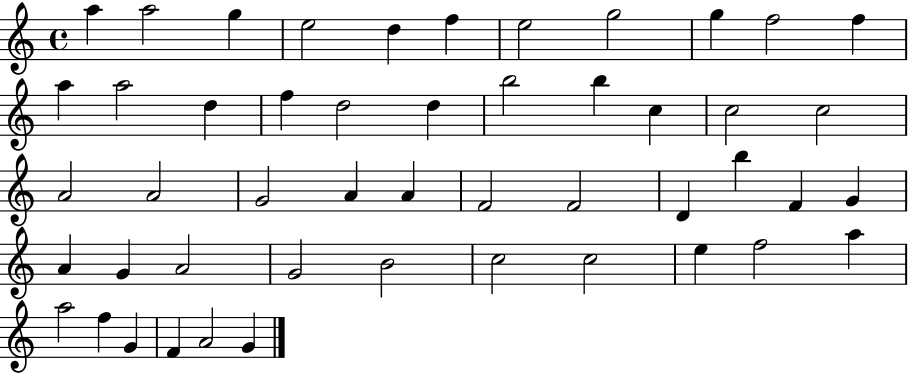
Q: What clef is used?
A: treble